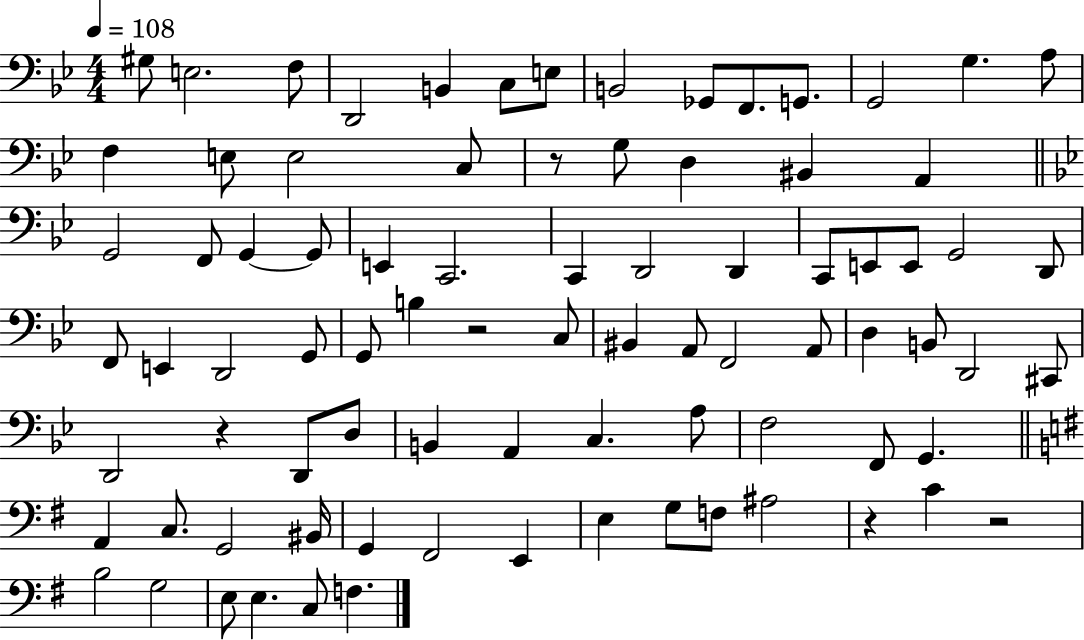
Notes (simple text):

G#3/e E3/h. F3/e D2/h B2/q C3/e E3/e B2/h Gb2/e F2/e. G2/e. G2/h G3/q. A3/e F3/q E3/e E3/h C3/e R/e G3/e D3/q B#2/q A2/q G2/h F2/e G2/q G2/e E2/q C2/h. C2/q D2/h D2/q C2/e E2/e E2/e G2/h D2/e F2/e E2/q D2/h G2/e G2/e B3/q R/h C3/e B#2/q A2/e F2/h A2/e D3/q B2/e D2/h C#2/e D2/h R/q D2/e D3/e B2/q A2/q C3/q. A3/e F3/h F2/e G2/q. A2/q C3/e. G2/h B#2/s G2/q F#2/h E2/q E3/q G3/e F3/e A#3/h R/q C4/q R/h B3/h G3/h E3/e E3/q. C3/e F3/q.